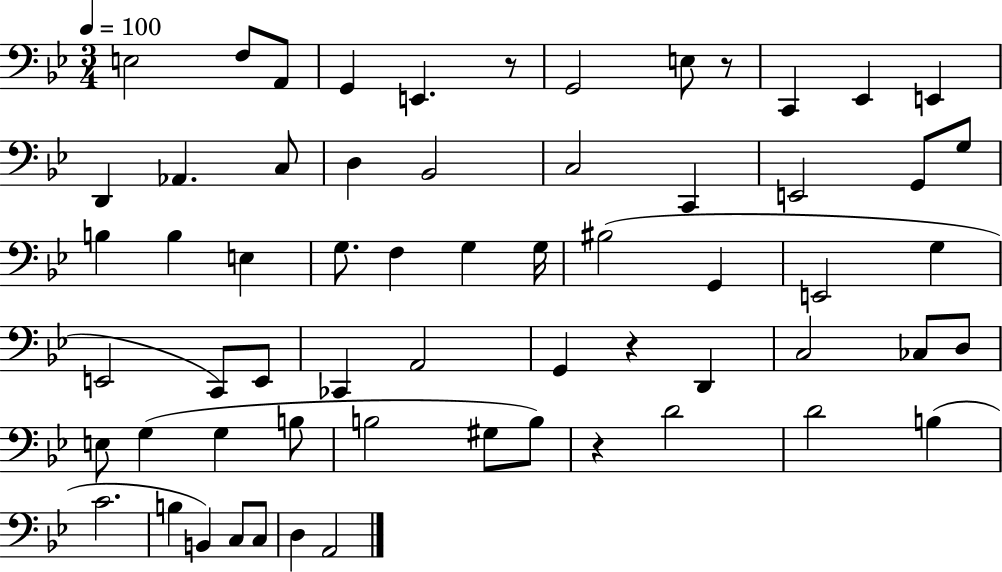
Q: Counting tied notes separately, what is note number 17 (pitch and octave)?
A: C2